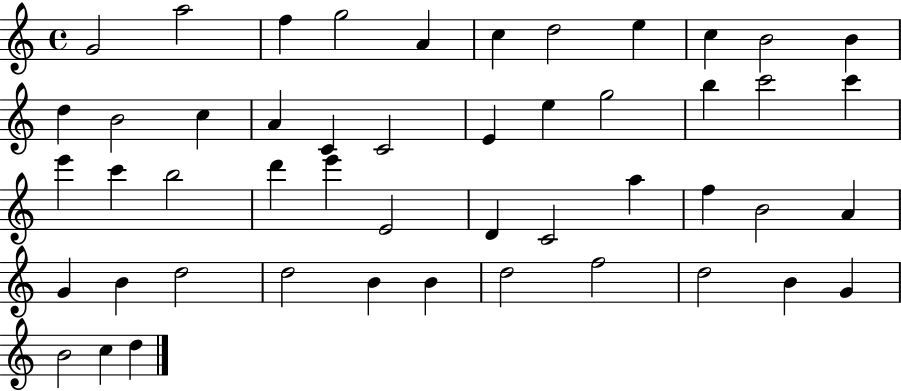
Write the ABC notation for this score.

X:1
T:
M:C
L:1/8
K:C
G4 a4 | f2 g4 A2 | c2 d4 e2 | c2 B4 B2 |
d2 B4 c2 | A2 C2 C4 | E2 e2 g4 | b2 c'4 c'2 |
e'2 c'2 b4 | d'2 e'2 E4 | D2 C4 a2 | f2 B4 A2 |
G2 B2 d4 | d4 B2 B2 | d4 f4 | d4 B2 G2 |
B4 c2 d2 |]